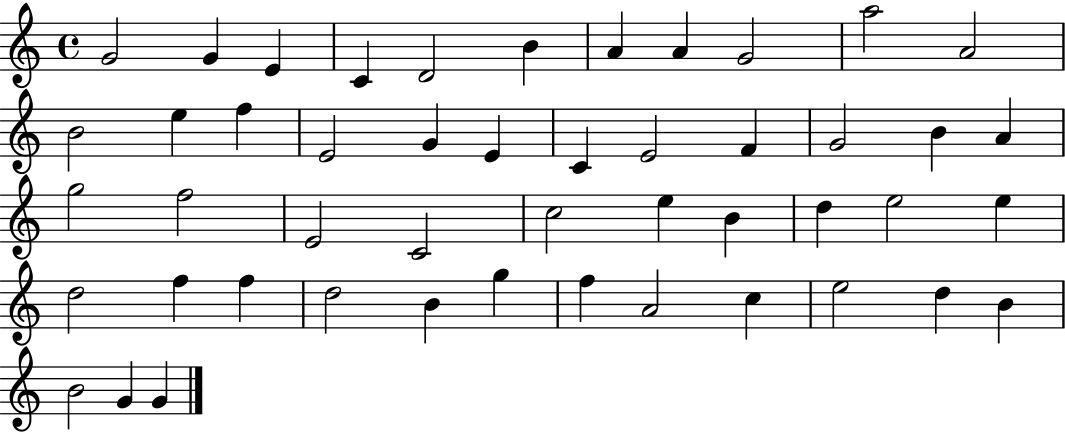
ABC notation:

X:1
T:
M:C
L:1/8
K:C
G4 G2 E2 | C2 D4 B2 | A2 A2 G4 | a4 A4 |
B4 e2 f2 | E4 G2 E2 | C2 E4 F2 | G4 B2 A2 |
g4 f4 | E4 C4 | c4 e2 B2 | d2 e4 e2 |
d4 f2 f2 | d4 B2 g2 | f2 A4 c2 | e4 d2 B2 |
B4 G2 G2 |]